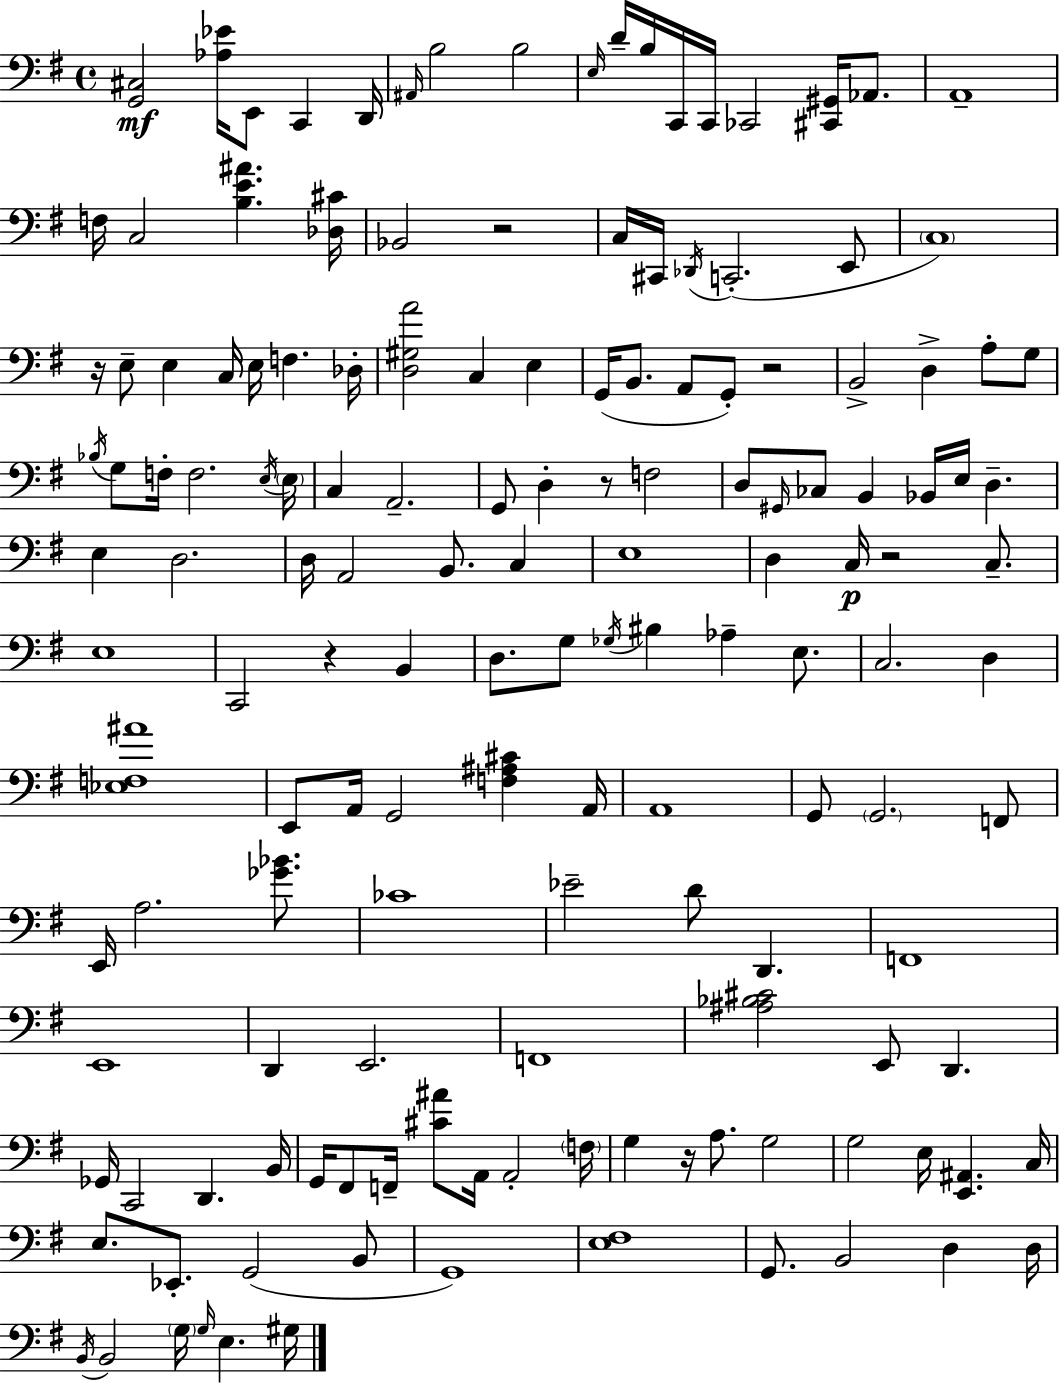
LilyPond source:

{
  \clef bass
  \time 4/4
  \defaultTimeSignature
  \key g \major
  <g, cis>2\mf <aes ees'>16 e,8 c,4 d,16 | \grace { ais,16 } b2 b2 | \grace { e16 } d'16-- b16 c,16 c,16 ces,2 <cis, gis,>16 aes,8. | a,1-- | \break f16 c2 <b e' ais'>4. <des cis'>16 | bes,2 r2 | c16 cis,16 \acciaccatura { des,16 }( c,2.-. e,8 | \parenthesize c1) | \break r16 e8-- e4 c16 e16 f4. des16-. | <d gis a'>2 c4 e4 | g,16( b,8. a,8 g,8-.) r2 | b,2-> d4-> a8-. g8 | \break \acciaccatura { bes16 } g8 f16-. f2. \acciaccatura { e16 } \parenthesize e16 | c4 a,2.-- | g,8 d4-. r8 f2 | d8 \grace { gis,16 } ces8 b,4 bes,16 e16 d4.-- | \break e4 d2. | d16 a,2 b,8. c4 | e1 | d4 c16\p r2 c8.-- | \break e1 | c,2 r4 b,4 | d8. g8 \acciaccatura { ges16 } bis4 aes4-- e8. | c2. d4 | \break <ees f ais'>1 | e,8 a,16 g,2 <f ais cis'>4 a,16 | a,1 | g,8 \parenthesize g,2. f,8 | \break e,16 a2. <ges' bes'>8. | ces'1 | ees'2-- d'8 d,4. | f,1 | \break e,1 | d,4 e,2. | f,1 | <ais bes cis'>2 e,8 d,4. | \break ges,16 c,2 d,4. b,16 | g,16 fis,8 f,16-- <cis' ais'>8 a,16 a,2-. \parenthesize f16 | g4 r16 a8. g2 | g2 e16 <e, ais,>4. c16 | \break e8. ees,8.-. g,2( b,8 | g,1) | <e fis>1 | g,8. b,2 d4 d16 | \break \acciaccatura { b,16 } b,2 \parenthesize g16 \grace { g16 } e4. gis16 | \bar "|."
}